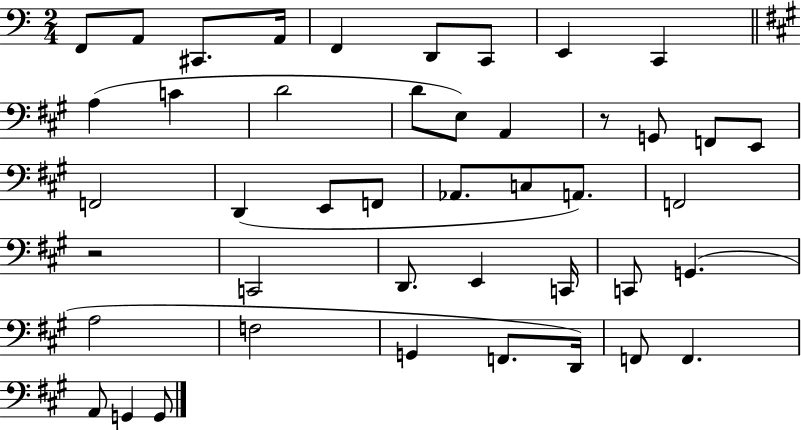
{
  \clef bass
  \numericTimeSignature
  \time 2/4
  \key c \major
  f,8 a,8 cis,8. a,16 | f,4 d,8 c,8 | e,4 c,4 | \bar "||" \break \key a \major a4( c'4 | d'2 | d'8 e8) a,4 | r8 g,8 f,8 e,8 | \break f,2 | d,4( e,8 f,8 | aes,8. c8 a,8.) | f,2 | \break r2 | c,2 | d,8. e,4 c,16 | c,8 g,4.( | \break a2 | f2 | g,4 f,8. d,16) | f,8 f,4. | \break a,8 g,4 g,8 | \bar "|."
}